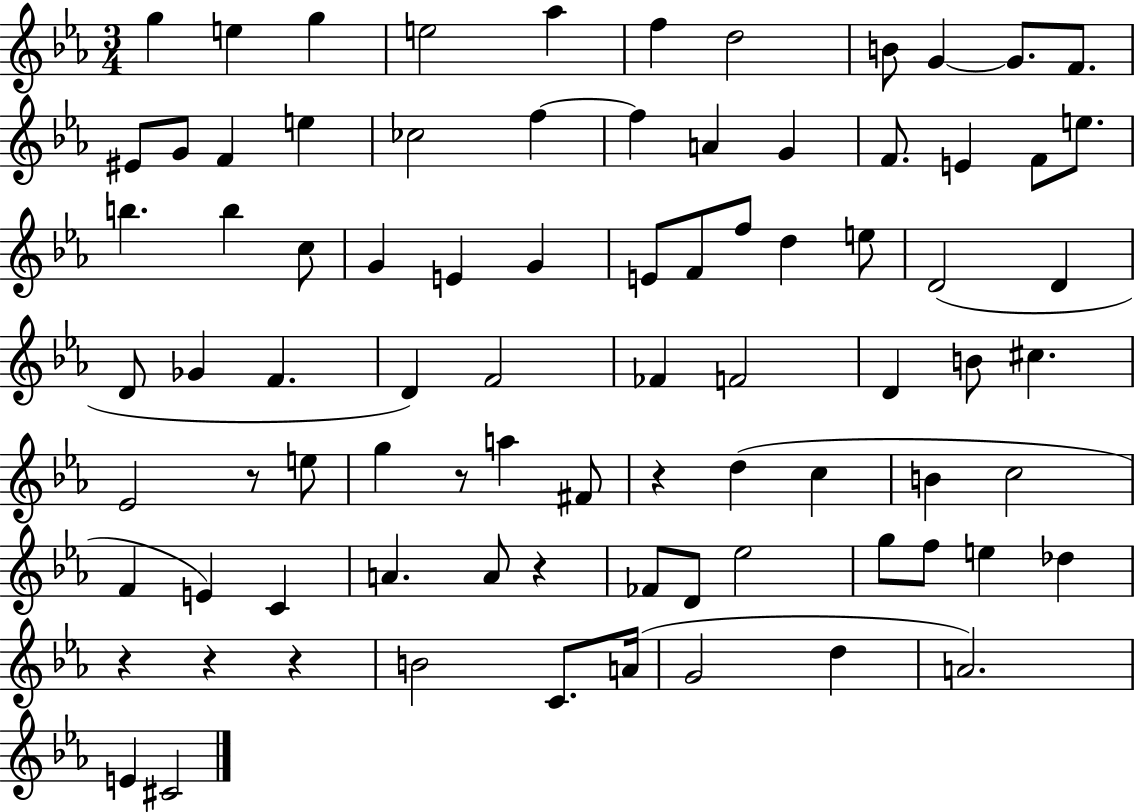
G5/q E5/q G5/q E5/h Ab5/q F5/q D5/h B4/e G4/q G4/e. F4/e. E#4/e G4/e F4/q E5/q Cb5/h F5/q F5/q A4/q G4/q F4/e. E4/q F4/e E5/e. B5/q. B5/q C5/e G4/q E4/q G4/q E4/e F4/e F5/e D5/q E5/e D4/h D4/q D4/e Gb4/q F4/q. D4/q F4/h Fb4/q F4/h D4/q B4/e C#5/q. Eb4/h R/e E5/e G5/q R/e A5/q F#4/e R/q D5/q C5/q B4/q C5/h F4/q E4/q C4/q A4/q. A4/e R/q Fb4/e D4/e Eb5/h G5/e F5/e E5/q Db5/q R/q R/q R/q B4/h C4/e. A4/s G4/h D5/q A4/h. E4/q C#4/h